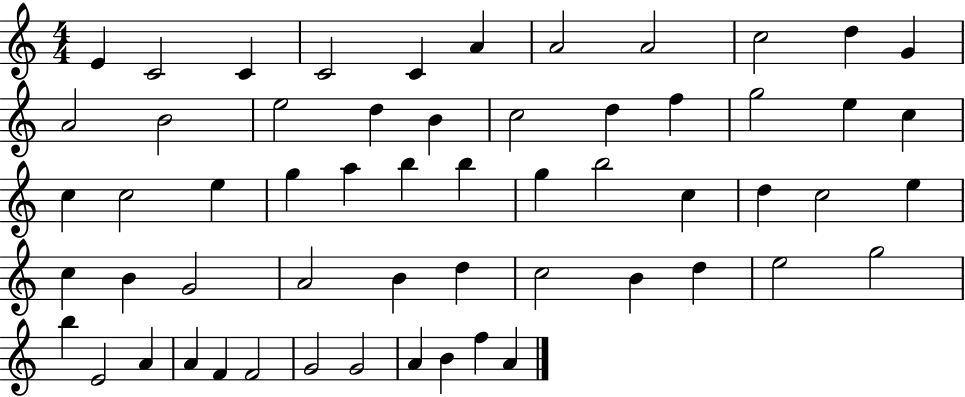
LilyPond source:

{
  \clef treble
  \numericTimeSignature
  \time 4/4
  \key c \major
  e'4 c'2 c'4 | c'2 c'4 a'4 | a'2 a'2 | c''2 d''4 g'4 | \break a'2 b'2 | e''2 d''4 b'4 | c''2 d''4 f''4 | g''2 e''4 c''4 | \break c''4 c''2 e''4 | g''4 a''4 b''4 b''4 | g''4 b''2 c''4 | d''4 c''2 e''4 | \break c''4 b'4 g'2 | a'2 b'4 d''4 | c''2 b'4 d''4 | e''2 g''2 | \break b''4 e'2 a'4 | a'4 f'4 f'2 | g'2 g'2 | a'4 b'4 f''4 a'4 | \break \bar "|."
}